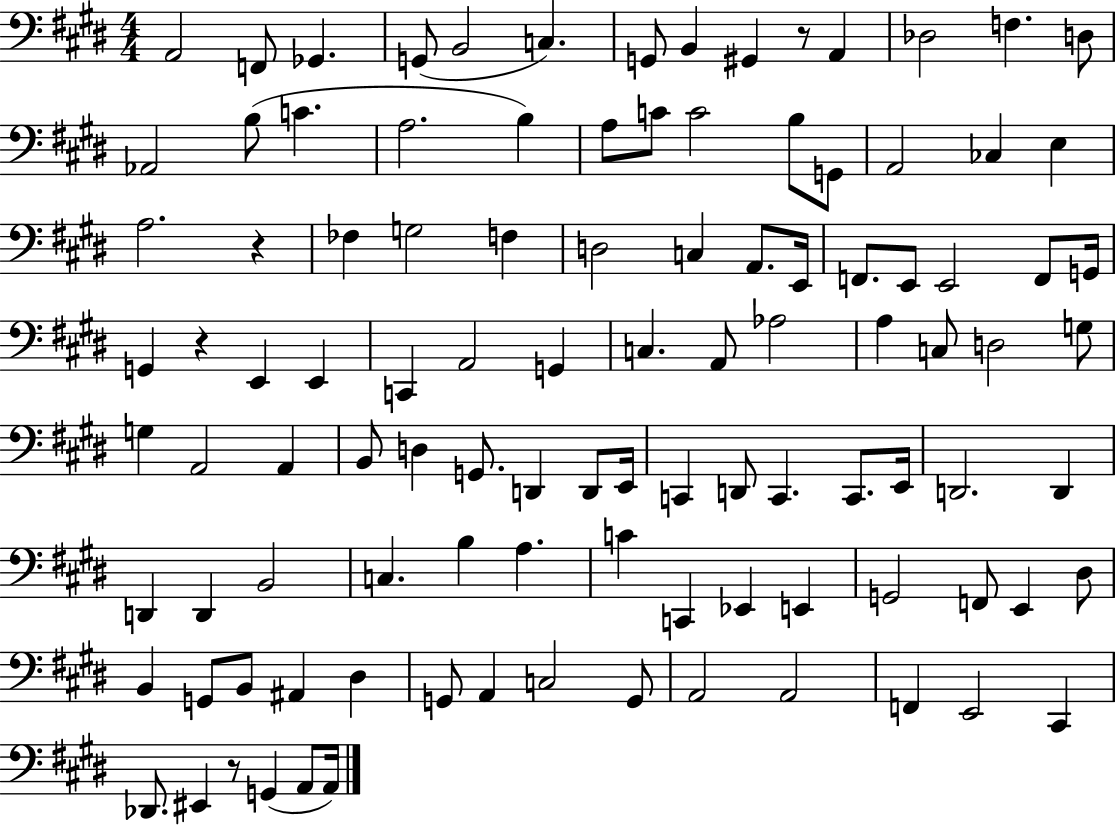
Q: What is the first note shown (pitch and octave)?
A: A2